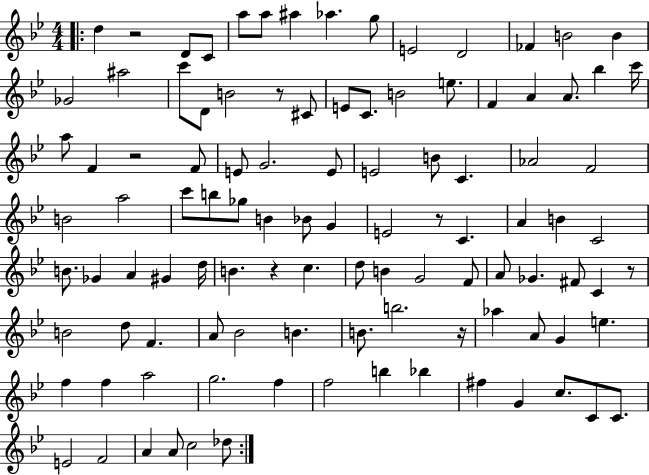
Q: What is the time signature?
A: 4/4